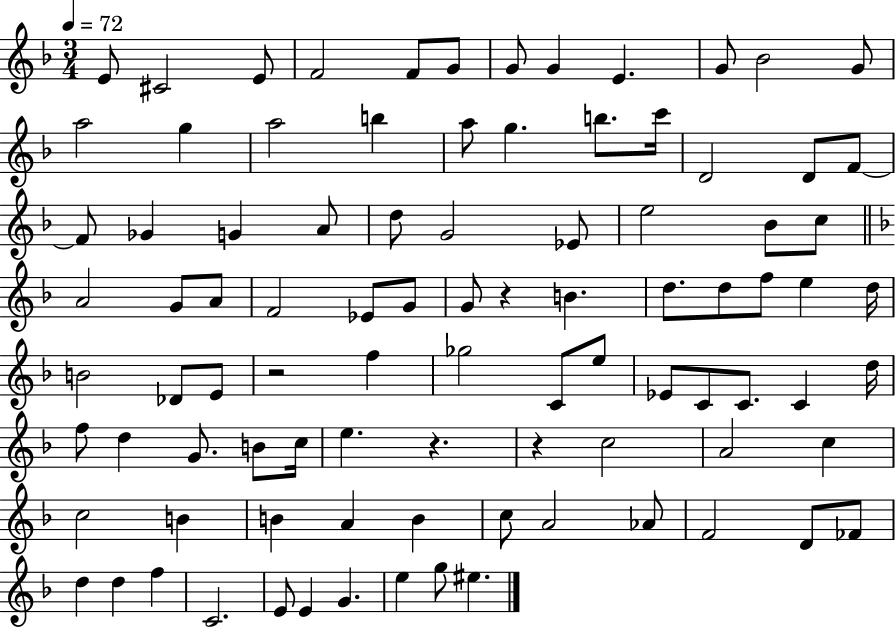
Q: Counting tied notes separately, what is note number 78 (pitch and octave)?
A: Fb4